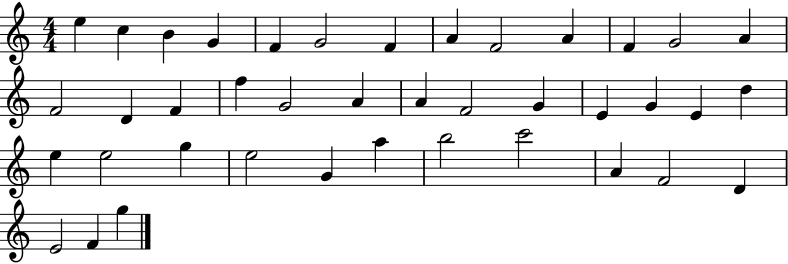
{
  \clef treble
  \numericTimeSignature
  \time 4/4
  \key c \major
  e''4 c''4 b'4 g'4 | f'4 g'2 f'4 | a'4 f'2 a'4 | f'4 g'2 a'4 | \break f'2 d'4 f'4 | f''4 g'2 a'4 | a'4 f'2 g'4 | e'4 g'4 e'4 d''4 | \break e''4 e''2 g''4 | e''2 g'4 a''4 | b''2 c'''2 | a'4 f'2 d'4 | \break e'2 f'4 g''4 | \bar "|."
}